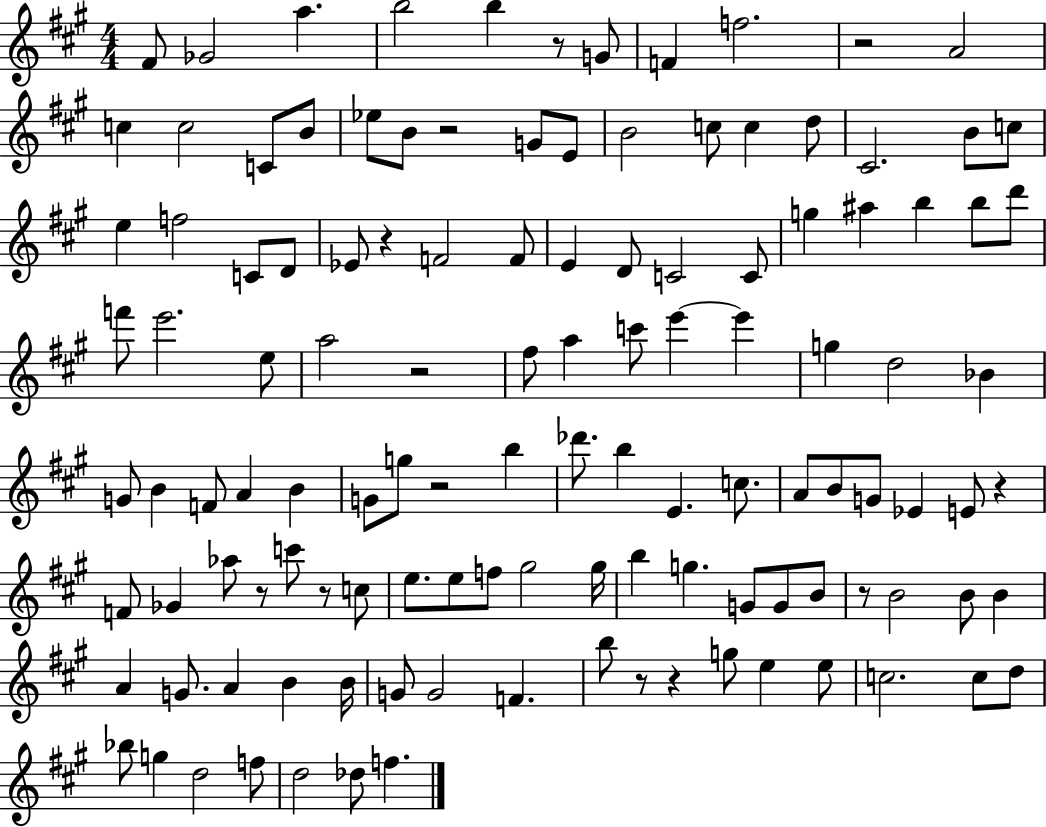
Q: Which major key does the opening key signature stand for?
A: A major